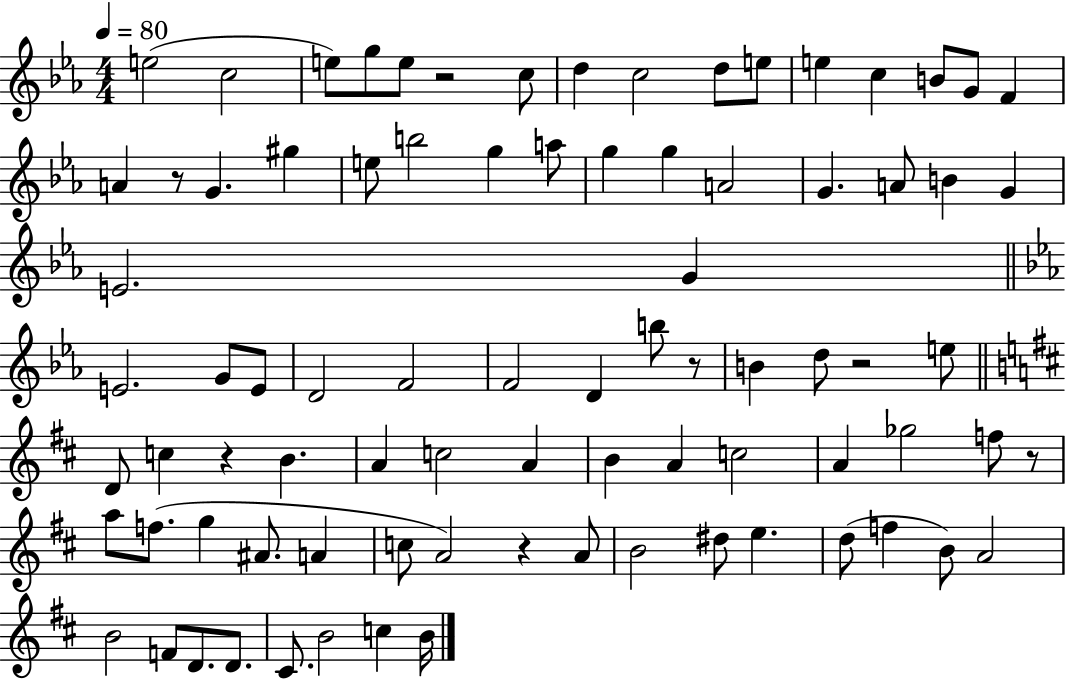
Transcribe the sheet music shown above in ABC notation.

X:1
T:
M:4/4
L:1/8
Q:1/4=80
K:Eb
(=e4 c4 | =e) g =e z4 c | d2 c4 d =e | =e2 c2 =B G F2 |
=A2 z G3 ^g2 | =e =b4 g2 =a | g2 g2 =A4 | G3 =A =B2 G2 |
=E6 G2 ||
K:Eb
=E6 G =E | D4 F4 | F4 D2 =b z | =B2 d z4 =e ||
K:Bm
D =c2 z2 B3 | A2 =c4 A2 | B2 A2 =c4 | A2 _g4 =f z |
a (=f3/2 g2 ^A3/2 =A2 | =c A4) z2 A | B4 ^d e3 | (d =f2 B) A4 |
B4 =F D3/2 D3/2 | C3/2 B4 =c2 B/2 |]